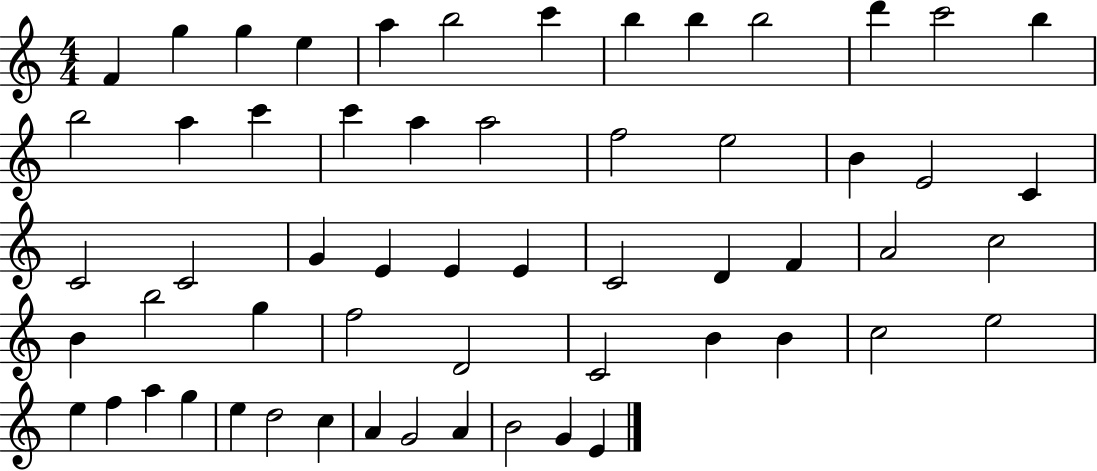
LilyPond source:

{
  \clef treble
  \numericTimeSignature
  \time 4/4
  \key c \major
  f'4 g''4 g''4 e''4 | a''4 b''2 c'''4 | b''4 b''4 b''2 | d'''4 c'''2 b''4 | \break b''2 a''4 c'''4 | c'''4 a''4 a''2 | f''2 e''2 | b'4 e'2 c'4 | \break c'2 c'2 | g'4 e'4 e'4 e'4 | c'2 d'4 f'4 | a'2 c''2 | \break b'4 b''2 g''4 | f''2 d'2 | c'2 b'4 b'4 | c''2 e''2 | \break e''4 f''4 a''4 g''4 | e''4 d''2 c''4 | a'4 g'2 a'4 | b'2 g'4 e'4 | \break \bar "|."
}